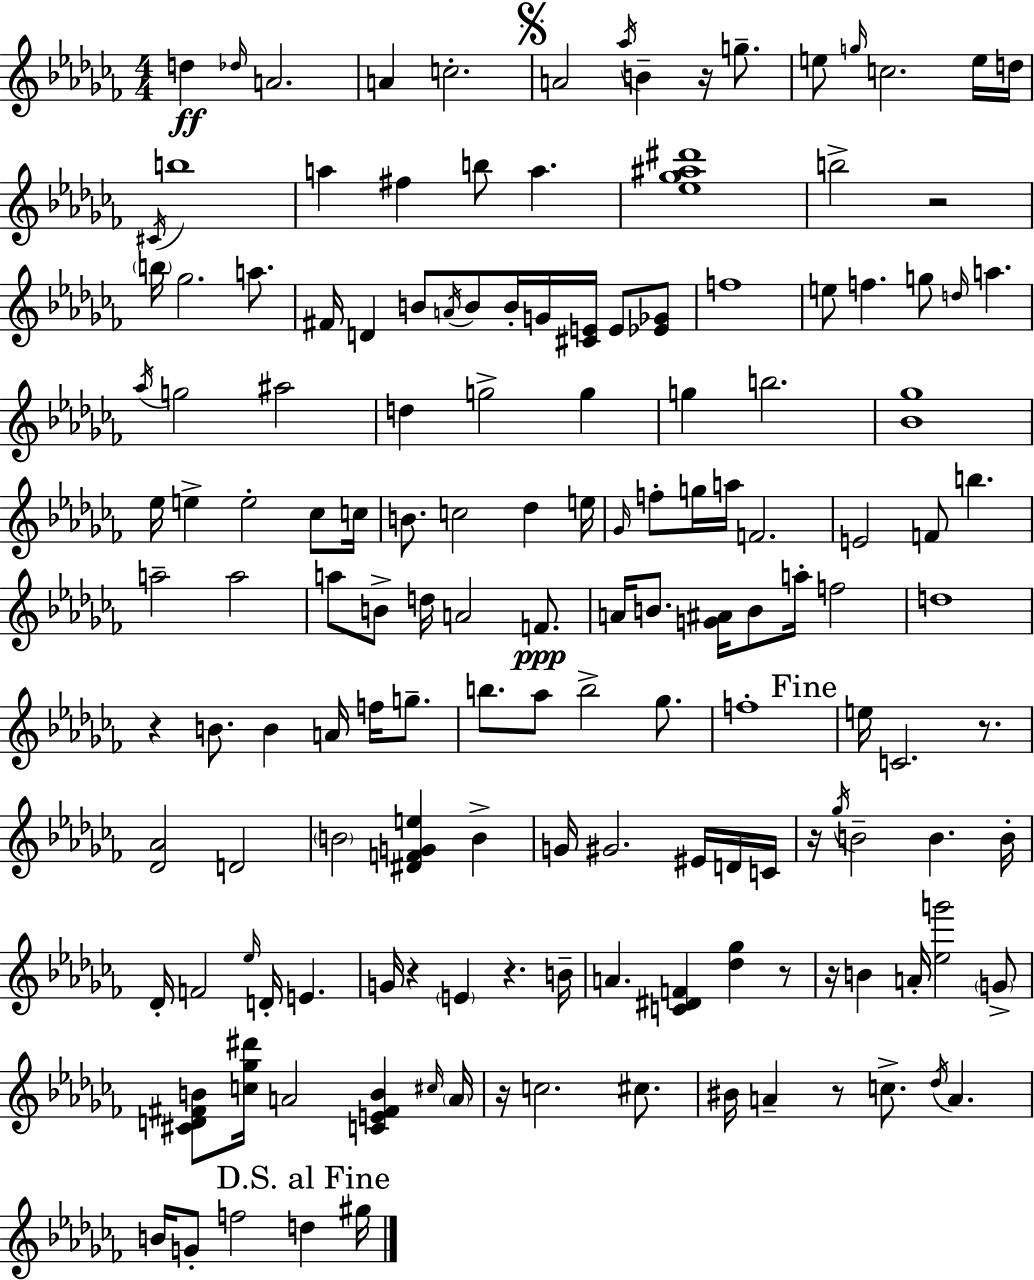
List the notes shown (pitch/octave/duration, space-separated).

D5/q {Db5/s} A4/h. A4/q C5/h. A4/h {Ab5/s} B4/q R/s G5/e. E5/e {G5/s} C5/h. E5/s D5/s {C#4/s} B5/w A5/q F#5/q B5/e A5/q. [Eb5,Gb5,A#5,D#6]/w B5/h R/h B5/s Gb5/h. A5/e. F#4/s D4/q B4/e {A4/s} B4/e B4/s G4/s [C#4,E4]/s E4/e [Eb4,Gb4]/e F5/w E5/e F5/q. G5/e {D5/s} A5/q. {Ab5/s} G5/h A#5/h D5/q G5/h G5/q G5/q B5/h. [Bb4,Gb5]/w Eb5/s E5/q E5/h Cb5/e C5/s B4/e. C5/h Db5/q E5/s {Gb4/s} F5/e G5/s A5/s F4/h. E4/h F4/e B5/q. A5/h A5/h A5/e B4/e D5/s A4/h F4/e. A4/s B4/e. [G4,A#4]/s B4/e A5/s F5/h D5/w R/q B4/e. B4/q A4/s F5/s G5/e. B5/e. Ab5/e B5/h Gb5/e. F5/w E5/s C4/h. R/e. [Db4,Ab4]/h D4/h B4/h [D#4,F4,G4,E5]/q B4/q G4/s G#4/h. E#4/s D4/s C4/s R/s {Gb5/s} B4/h B4/q. B4/s Db4/s F4/h {Eb5/s} D4/s E4/q. G4/s R/q E4/q R/q. B4/s A4/q. [C4,D#4,F4]/q [Db5,Gb5]/q R/e R/s B4/q A4/s [Eb5,G6]/h G4/e [C#4,D4,F#4,B4]/e [C5,Gb5,D#6]/s A4/h [C4,E4,F#4,B4]/q {C#5/s} A4/s R/s C5/h. C#5/e. B#4/s A4/q R/e C5/e. {Db5/s} A4/q. B4/s G4/e F5/h D5/q G#5/s